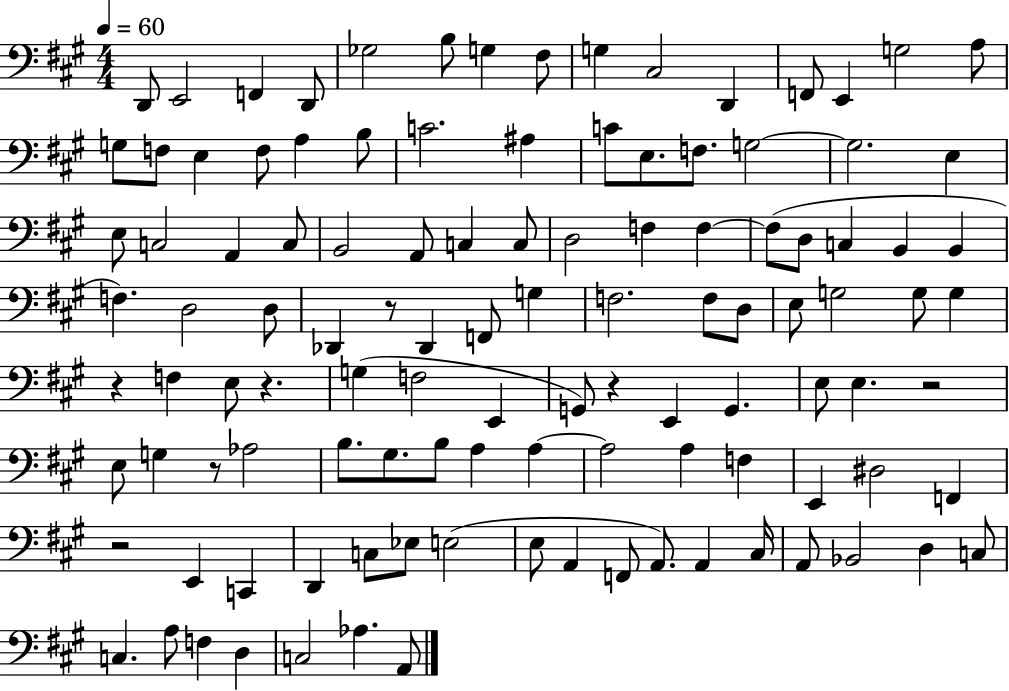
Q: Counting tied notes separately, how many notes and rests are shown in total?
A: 113